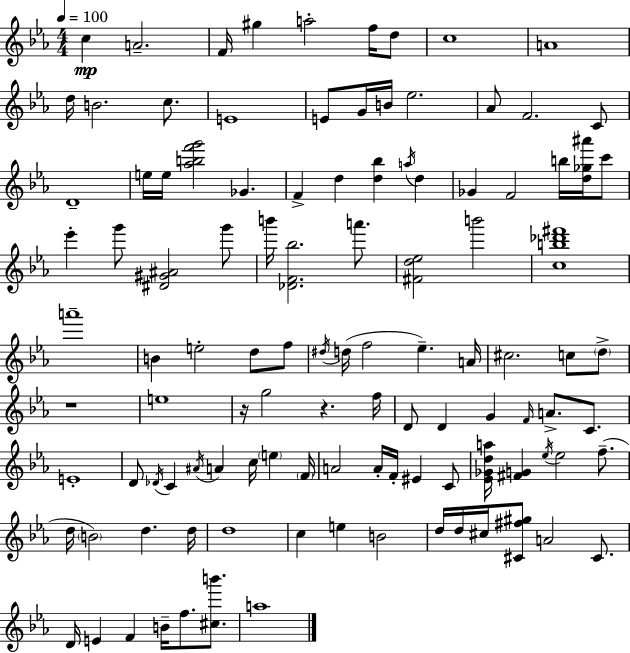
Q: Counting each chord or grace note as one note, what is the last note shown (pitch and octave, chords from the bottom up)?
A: A5